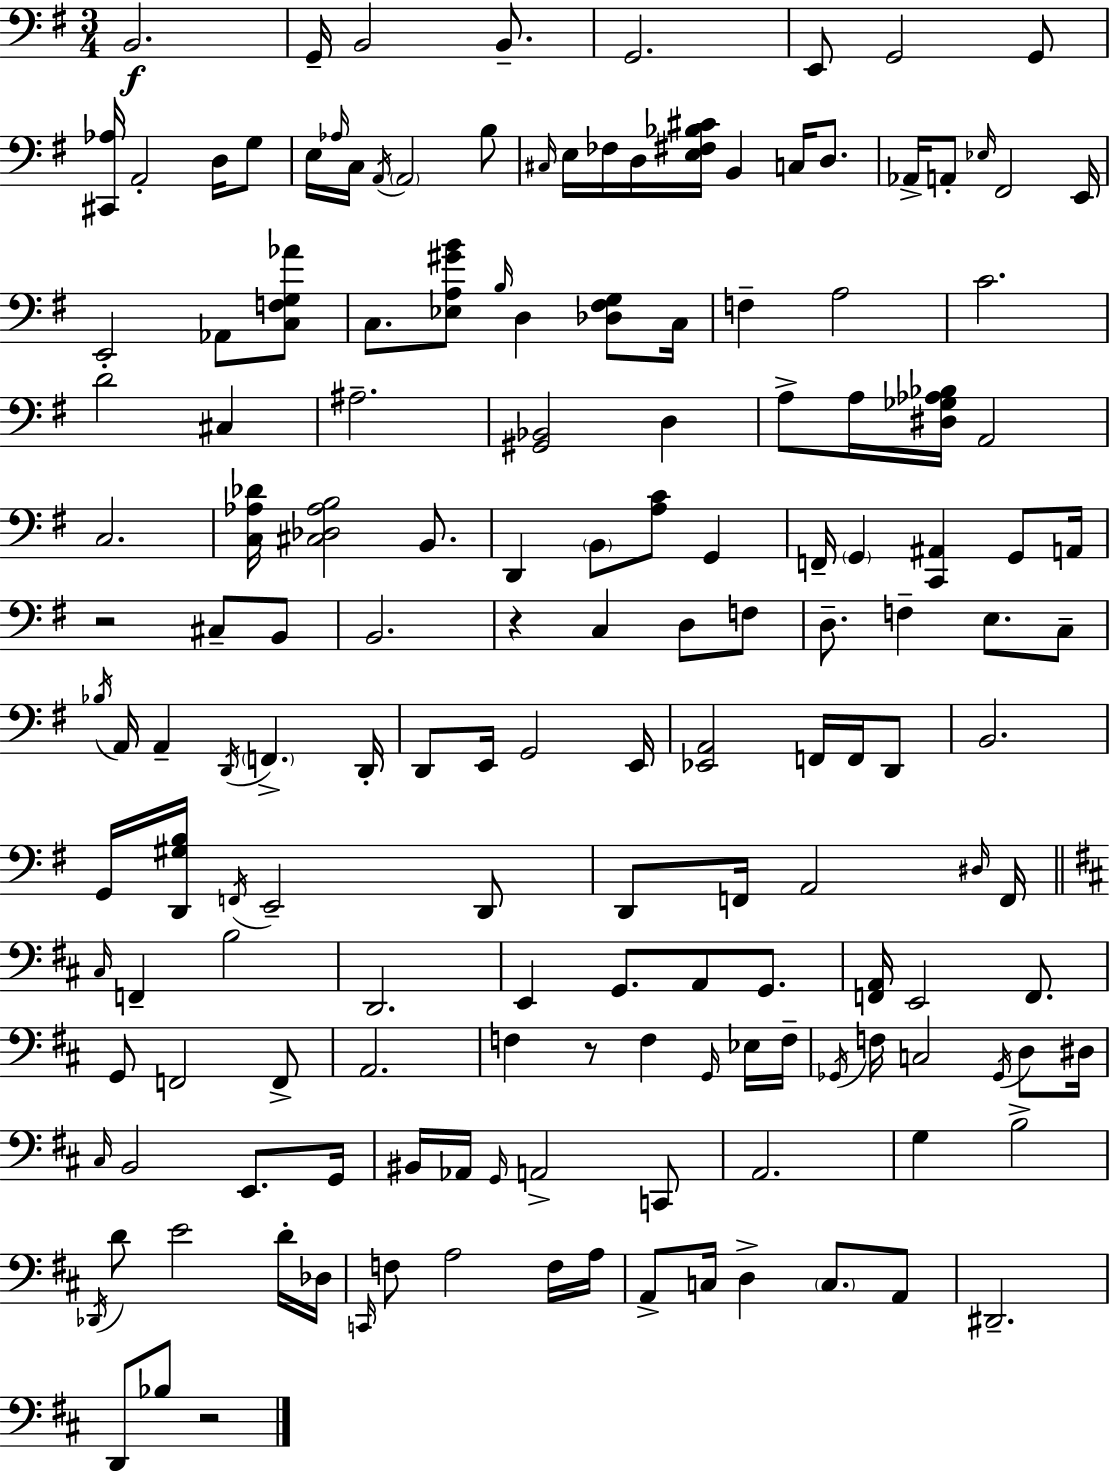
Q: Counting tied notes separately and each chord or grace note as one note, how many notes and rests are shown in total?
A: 160